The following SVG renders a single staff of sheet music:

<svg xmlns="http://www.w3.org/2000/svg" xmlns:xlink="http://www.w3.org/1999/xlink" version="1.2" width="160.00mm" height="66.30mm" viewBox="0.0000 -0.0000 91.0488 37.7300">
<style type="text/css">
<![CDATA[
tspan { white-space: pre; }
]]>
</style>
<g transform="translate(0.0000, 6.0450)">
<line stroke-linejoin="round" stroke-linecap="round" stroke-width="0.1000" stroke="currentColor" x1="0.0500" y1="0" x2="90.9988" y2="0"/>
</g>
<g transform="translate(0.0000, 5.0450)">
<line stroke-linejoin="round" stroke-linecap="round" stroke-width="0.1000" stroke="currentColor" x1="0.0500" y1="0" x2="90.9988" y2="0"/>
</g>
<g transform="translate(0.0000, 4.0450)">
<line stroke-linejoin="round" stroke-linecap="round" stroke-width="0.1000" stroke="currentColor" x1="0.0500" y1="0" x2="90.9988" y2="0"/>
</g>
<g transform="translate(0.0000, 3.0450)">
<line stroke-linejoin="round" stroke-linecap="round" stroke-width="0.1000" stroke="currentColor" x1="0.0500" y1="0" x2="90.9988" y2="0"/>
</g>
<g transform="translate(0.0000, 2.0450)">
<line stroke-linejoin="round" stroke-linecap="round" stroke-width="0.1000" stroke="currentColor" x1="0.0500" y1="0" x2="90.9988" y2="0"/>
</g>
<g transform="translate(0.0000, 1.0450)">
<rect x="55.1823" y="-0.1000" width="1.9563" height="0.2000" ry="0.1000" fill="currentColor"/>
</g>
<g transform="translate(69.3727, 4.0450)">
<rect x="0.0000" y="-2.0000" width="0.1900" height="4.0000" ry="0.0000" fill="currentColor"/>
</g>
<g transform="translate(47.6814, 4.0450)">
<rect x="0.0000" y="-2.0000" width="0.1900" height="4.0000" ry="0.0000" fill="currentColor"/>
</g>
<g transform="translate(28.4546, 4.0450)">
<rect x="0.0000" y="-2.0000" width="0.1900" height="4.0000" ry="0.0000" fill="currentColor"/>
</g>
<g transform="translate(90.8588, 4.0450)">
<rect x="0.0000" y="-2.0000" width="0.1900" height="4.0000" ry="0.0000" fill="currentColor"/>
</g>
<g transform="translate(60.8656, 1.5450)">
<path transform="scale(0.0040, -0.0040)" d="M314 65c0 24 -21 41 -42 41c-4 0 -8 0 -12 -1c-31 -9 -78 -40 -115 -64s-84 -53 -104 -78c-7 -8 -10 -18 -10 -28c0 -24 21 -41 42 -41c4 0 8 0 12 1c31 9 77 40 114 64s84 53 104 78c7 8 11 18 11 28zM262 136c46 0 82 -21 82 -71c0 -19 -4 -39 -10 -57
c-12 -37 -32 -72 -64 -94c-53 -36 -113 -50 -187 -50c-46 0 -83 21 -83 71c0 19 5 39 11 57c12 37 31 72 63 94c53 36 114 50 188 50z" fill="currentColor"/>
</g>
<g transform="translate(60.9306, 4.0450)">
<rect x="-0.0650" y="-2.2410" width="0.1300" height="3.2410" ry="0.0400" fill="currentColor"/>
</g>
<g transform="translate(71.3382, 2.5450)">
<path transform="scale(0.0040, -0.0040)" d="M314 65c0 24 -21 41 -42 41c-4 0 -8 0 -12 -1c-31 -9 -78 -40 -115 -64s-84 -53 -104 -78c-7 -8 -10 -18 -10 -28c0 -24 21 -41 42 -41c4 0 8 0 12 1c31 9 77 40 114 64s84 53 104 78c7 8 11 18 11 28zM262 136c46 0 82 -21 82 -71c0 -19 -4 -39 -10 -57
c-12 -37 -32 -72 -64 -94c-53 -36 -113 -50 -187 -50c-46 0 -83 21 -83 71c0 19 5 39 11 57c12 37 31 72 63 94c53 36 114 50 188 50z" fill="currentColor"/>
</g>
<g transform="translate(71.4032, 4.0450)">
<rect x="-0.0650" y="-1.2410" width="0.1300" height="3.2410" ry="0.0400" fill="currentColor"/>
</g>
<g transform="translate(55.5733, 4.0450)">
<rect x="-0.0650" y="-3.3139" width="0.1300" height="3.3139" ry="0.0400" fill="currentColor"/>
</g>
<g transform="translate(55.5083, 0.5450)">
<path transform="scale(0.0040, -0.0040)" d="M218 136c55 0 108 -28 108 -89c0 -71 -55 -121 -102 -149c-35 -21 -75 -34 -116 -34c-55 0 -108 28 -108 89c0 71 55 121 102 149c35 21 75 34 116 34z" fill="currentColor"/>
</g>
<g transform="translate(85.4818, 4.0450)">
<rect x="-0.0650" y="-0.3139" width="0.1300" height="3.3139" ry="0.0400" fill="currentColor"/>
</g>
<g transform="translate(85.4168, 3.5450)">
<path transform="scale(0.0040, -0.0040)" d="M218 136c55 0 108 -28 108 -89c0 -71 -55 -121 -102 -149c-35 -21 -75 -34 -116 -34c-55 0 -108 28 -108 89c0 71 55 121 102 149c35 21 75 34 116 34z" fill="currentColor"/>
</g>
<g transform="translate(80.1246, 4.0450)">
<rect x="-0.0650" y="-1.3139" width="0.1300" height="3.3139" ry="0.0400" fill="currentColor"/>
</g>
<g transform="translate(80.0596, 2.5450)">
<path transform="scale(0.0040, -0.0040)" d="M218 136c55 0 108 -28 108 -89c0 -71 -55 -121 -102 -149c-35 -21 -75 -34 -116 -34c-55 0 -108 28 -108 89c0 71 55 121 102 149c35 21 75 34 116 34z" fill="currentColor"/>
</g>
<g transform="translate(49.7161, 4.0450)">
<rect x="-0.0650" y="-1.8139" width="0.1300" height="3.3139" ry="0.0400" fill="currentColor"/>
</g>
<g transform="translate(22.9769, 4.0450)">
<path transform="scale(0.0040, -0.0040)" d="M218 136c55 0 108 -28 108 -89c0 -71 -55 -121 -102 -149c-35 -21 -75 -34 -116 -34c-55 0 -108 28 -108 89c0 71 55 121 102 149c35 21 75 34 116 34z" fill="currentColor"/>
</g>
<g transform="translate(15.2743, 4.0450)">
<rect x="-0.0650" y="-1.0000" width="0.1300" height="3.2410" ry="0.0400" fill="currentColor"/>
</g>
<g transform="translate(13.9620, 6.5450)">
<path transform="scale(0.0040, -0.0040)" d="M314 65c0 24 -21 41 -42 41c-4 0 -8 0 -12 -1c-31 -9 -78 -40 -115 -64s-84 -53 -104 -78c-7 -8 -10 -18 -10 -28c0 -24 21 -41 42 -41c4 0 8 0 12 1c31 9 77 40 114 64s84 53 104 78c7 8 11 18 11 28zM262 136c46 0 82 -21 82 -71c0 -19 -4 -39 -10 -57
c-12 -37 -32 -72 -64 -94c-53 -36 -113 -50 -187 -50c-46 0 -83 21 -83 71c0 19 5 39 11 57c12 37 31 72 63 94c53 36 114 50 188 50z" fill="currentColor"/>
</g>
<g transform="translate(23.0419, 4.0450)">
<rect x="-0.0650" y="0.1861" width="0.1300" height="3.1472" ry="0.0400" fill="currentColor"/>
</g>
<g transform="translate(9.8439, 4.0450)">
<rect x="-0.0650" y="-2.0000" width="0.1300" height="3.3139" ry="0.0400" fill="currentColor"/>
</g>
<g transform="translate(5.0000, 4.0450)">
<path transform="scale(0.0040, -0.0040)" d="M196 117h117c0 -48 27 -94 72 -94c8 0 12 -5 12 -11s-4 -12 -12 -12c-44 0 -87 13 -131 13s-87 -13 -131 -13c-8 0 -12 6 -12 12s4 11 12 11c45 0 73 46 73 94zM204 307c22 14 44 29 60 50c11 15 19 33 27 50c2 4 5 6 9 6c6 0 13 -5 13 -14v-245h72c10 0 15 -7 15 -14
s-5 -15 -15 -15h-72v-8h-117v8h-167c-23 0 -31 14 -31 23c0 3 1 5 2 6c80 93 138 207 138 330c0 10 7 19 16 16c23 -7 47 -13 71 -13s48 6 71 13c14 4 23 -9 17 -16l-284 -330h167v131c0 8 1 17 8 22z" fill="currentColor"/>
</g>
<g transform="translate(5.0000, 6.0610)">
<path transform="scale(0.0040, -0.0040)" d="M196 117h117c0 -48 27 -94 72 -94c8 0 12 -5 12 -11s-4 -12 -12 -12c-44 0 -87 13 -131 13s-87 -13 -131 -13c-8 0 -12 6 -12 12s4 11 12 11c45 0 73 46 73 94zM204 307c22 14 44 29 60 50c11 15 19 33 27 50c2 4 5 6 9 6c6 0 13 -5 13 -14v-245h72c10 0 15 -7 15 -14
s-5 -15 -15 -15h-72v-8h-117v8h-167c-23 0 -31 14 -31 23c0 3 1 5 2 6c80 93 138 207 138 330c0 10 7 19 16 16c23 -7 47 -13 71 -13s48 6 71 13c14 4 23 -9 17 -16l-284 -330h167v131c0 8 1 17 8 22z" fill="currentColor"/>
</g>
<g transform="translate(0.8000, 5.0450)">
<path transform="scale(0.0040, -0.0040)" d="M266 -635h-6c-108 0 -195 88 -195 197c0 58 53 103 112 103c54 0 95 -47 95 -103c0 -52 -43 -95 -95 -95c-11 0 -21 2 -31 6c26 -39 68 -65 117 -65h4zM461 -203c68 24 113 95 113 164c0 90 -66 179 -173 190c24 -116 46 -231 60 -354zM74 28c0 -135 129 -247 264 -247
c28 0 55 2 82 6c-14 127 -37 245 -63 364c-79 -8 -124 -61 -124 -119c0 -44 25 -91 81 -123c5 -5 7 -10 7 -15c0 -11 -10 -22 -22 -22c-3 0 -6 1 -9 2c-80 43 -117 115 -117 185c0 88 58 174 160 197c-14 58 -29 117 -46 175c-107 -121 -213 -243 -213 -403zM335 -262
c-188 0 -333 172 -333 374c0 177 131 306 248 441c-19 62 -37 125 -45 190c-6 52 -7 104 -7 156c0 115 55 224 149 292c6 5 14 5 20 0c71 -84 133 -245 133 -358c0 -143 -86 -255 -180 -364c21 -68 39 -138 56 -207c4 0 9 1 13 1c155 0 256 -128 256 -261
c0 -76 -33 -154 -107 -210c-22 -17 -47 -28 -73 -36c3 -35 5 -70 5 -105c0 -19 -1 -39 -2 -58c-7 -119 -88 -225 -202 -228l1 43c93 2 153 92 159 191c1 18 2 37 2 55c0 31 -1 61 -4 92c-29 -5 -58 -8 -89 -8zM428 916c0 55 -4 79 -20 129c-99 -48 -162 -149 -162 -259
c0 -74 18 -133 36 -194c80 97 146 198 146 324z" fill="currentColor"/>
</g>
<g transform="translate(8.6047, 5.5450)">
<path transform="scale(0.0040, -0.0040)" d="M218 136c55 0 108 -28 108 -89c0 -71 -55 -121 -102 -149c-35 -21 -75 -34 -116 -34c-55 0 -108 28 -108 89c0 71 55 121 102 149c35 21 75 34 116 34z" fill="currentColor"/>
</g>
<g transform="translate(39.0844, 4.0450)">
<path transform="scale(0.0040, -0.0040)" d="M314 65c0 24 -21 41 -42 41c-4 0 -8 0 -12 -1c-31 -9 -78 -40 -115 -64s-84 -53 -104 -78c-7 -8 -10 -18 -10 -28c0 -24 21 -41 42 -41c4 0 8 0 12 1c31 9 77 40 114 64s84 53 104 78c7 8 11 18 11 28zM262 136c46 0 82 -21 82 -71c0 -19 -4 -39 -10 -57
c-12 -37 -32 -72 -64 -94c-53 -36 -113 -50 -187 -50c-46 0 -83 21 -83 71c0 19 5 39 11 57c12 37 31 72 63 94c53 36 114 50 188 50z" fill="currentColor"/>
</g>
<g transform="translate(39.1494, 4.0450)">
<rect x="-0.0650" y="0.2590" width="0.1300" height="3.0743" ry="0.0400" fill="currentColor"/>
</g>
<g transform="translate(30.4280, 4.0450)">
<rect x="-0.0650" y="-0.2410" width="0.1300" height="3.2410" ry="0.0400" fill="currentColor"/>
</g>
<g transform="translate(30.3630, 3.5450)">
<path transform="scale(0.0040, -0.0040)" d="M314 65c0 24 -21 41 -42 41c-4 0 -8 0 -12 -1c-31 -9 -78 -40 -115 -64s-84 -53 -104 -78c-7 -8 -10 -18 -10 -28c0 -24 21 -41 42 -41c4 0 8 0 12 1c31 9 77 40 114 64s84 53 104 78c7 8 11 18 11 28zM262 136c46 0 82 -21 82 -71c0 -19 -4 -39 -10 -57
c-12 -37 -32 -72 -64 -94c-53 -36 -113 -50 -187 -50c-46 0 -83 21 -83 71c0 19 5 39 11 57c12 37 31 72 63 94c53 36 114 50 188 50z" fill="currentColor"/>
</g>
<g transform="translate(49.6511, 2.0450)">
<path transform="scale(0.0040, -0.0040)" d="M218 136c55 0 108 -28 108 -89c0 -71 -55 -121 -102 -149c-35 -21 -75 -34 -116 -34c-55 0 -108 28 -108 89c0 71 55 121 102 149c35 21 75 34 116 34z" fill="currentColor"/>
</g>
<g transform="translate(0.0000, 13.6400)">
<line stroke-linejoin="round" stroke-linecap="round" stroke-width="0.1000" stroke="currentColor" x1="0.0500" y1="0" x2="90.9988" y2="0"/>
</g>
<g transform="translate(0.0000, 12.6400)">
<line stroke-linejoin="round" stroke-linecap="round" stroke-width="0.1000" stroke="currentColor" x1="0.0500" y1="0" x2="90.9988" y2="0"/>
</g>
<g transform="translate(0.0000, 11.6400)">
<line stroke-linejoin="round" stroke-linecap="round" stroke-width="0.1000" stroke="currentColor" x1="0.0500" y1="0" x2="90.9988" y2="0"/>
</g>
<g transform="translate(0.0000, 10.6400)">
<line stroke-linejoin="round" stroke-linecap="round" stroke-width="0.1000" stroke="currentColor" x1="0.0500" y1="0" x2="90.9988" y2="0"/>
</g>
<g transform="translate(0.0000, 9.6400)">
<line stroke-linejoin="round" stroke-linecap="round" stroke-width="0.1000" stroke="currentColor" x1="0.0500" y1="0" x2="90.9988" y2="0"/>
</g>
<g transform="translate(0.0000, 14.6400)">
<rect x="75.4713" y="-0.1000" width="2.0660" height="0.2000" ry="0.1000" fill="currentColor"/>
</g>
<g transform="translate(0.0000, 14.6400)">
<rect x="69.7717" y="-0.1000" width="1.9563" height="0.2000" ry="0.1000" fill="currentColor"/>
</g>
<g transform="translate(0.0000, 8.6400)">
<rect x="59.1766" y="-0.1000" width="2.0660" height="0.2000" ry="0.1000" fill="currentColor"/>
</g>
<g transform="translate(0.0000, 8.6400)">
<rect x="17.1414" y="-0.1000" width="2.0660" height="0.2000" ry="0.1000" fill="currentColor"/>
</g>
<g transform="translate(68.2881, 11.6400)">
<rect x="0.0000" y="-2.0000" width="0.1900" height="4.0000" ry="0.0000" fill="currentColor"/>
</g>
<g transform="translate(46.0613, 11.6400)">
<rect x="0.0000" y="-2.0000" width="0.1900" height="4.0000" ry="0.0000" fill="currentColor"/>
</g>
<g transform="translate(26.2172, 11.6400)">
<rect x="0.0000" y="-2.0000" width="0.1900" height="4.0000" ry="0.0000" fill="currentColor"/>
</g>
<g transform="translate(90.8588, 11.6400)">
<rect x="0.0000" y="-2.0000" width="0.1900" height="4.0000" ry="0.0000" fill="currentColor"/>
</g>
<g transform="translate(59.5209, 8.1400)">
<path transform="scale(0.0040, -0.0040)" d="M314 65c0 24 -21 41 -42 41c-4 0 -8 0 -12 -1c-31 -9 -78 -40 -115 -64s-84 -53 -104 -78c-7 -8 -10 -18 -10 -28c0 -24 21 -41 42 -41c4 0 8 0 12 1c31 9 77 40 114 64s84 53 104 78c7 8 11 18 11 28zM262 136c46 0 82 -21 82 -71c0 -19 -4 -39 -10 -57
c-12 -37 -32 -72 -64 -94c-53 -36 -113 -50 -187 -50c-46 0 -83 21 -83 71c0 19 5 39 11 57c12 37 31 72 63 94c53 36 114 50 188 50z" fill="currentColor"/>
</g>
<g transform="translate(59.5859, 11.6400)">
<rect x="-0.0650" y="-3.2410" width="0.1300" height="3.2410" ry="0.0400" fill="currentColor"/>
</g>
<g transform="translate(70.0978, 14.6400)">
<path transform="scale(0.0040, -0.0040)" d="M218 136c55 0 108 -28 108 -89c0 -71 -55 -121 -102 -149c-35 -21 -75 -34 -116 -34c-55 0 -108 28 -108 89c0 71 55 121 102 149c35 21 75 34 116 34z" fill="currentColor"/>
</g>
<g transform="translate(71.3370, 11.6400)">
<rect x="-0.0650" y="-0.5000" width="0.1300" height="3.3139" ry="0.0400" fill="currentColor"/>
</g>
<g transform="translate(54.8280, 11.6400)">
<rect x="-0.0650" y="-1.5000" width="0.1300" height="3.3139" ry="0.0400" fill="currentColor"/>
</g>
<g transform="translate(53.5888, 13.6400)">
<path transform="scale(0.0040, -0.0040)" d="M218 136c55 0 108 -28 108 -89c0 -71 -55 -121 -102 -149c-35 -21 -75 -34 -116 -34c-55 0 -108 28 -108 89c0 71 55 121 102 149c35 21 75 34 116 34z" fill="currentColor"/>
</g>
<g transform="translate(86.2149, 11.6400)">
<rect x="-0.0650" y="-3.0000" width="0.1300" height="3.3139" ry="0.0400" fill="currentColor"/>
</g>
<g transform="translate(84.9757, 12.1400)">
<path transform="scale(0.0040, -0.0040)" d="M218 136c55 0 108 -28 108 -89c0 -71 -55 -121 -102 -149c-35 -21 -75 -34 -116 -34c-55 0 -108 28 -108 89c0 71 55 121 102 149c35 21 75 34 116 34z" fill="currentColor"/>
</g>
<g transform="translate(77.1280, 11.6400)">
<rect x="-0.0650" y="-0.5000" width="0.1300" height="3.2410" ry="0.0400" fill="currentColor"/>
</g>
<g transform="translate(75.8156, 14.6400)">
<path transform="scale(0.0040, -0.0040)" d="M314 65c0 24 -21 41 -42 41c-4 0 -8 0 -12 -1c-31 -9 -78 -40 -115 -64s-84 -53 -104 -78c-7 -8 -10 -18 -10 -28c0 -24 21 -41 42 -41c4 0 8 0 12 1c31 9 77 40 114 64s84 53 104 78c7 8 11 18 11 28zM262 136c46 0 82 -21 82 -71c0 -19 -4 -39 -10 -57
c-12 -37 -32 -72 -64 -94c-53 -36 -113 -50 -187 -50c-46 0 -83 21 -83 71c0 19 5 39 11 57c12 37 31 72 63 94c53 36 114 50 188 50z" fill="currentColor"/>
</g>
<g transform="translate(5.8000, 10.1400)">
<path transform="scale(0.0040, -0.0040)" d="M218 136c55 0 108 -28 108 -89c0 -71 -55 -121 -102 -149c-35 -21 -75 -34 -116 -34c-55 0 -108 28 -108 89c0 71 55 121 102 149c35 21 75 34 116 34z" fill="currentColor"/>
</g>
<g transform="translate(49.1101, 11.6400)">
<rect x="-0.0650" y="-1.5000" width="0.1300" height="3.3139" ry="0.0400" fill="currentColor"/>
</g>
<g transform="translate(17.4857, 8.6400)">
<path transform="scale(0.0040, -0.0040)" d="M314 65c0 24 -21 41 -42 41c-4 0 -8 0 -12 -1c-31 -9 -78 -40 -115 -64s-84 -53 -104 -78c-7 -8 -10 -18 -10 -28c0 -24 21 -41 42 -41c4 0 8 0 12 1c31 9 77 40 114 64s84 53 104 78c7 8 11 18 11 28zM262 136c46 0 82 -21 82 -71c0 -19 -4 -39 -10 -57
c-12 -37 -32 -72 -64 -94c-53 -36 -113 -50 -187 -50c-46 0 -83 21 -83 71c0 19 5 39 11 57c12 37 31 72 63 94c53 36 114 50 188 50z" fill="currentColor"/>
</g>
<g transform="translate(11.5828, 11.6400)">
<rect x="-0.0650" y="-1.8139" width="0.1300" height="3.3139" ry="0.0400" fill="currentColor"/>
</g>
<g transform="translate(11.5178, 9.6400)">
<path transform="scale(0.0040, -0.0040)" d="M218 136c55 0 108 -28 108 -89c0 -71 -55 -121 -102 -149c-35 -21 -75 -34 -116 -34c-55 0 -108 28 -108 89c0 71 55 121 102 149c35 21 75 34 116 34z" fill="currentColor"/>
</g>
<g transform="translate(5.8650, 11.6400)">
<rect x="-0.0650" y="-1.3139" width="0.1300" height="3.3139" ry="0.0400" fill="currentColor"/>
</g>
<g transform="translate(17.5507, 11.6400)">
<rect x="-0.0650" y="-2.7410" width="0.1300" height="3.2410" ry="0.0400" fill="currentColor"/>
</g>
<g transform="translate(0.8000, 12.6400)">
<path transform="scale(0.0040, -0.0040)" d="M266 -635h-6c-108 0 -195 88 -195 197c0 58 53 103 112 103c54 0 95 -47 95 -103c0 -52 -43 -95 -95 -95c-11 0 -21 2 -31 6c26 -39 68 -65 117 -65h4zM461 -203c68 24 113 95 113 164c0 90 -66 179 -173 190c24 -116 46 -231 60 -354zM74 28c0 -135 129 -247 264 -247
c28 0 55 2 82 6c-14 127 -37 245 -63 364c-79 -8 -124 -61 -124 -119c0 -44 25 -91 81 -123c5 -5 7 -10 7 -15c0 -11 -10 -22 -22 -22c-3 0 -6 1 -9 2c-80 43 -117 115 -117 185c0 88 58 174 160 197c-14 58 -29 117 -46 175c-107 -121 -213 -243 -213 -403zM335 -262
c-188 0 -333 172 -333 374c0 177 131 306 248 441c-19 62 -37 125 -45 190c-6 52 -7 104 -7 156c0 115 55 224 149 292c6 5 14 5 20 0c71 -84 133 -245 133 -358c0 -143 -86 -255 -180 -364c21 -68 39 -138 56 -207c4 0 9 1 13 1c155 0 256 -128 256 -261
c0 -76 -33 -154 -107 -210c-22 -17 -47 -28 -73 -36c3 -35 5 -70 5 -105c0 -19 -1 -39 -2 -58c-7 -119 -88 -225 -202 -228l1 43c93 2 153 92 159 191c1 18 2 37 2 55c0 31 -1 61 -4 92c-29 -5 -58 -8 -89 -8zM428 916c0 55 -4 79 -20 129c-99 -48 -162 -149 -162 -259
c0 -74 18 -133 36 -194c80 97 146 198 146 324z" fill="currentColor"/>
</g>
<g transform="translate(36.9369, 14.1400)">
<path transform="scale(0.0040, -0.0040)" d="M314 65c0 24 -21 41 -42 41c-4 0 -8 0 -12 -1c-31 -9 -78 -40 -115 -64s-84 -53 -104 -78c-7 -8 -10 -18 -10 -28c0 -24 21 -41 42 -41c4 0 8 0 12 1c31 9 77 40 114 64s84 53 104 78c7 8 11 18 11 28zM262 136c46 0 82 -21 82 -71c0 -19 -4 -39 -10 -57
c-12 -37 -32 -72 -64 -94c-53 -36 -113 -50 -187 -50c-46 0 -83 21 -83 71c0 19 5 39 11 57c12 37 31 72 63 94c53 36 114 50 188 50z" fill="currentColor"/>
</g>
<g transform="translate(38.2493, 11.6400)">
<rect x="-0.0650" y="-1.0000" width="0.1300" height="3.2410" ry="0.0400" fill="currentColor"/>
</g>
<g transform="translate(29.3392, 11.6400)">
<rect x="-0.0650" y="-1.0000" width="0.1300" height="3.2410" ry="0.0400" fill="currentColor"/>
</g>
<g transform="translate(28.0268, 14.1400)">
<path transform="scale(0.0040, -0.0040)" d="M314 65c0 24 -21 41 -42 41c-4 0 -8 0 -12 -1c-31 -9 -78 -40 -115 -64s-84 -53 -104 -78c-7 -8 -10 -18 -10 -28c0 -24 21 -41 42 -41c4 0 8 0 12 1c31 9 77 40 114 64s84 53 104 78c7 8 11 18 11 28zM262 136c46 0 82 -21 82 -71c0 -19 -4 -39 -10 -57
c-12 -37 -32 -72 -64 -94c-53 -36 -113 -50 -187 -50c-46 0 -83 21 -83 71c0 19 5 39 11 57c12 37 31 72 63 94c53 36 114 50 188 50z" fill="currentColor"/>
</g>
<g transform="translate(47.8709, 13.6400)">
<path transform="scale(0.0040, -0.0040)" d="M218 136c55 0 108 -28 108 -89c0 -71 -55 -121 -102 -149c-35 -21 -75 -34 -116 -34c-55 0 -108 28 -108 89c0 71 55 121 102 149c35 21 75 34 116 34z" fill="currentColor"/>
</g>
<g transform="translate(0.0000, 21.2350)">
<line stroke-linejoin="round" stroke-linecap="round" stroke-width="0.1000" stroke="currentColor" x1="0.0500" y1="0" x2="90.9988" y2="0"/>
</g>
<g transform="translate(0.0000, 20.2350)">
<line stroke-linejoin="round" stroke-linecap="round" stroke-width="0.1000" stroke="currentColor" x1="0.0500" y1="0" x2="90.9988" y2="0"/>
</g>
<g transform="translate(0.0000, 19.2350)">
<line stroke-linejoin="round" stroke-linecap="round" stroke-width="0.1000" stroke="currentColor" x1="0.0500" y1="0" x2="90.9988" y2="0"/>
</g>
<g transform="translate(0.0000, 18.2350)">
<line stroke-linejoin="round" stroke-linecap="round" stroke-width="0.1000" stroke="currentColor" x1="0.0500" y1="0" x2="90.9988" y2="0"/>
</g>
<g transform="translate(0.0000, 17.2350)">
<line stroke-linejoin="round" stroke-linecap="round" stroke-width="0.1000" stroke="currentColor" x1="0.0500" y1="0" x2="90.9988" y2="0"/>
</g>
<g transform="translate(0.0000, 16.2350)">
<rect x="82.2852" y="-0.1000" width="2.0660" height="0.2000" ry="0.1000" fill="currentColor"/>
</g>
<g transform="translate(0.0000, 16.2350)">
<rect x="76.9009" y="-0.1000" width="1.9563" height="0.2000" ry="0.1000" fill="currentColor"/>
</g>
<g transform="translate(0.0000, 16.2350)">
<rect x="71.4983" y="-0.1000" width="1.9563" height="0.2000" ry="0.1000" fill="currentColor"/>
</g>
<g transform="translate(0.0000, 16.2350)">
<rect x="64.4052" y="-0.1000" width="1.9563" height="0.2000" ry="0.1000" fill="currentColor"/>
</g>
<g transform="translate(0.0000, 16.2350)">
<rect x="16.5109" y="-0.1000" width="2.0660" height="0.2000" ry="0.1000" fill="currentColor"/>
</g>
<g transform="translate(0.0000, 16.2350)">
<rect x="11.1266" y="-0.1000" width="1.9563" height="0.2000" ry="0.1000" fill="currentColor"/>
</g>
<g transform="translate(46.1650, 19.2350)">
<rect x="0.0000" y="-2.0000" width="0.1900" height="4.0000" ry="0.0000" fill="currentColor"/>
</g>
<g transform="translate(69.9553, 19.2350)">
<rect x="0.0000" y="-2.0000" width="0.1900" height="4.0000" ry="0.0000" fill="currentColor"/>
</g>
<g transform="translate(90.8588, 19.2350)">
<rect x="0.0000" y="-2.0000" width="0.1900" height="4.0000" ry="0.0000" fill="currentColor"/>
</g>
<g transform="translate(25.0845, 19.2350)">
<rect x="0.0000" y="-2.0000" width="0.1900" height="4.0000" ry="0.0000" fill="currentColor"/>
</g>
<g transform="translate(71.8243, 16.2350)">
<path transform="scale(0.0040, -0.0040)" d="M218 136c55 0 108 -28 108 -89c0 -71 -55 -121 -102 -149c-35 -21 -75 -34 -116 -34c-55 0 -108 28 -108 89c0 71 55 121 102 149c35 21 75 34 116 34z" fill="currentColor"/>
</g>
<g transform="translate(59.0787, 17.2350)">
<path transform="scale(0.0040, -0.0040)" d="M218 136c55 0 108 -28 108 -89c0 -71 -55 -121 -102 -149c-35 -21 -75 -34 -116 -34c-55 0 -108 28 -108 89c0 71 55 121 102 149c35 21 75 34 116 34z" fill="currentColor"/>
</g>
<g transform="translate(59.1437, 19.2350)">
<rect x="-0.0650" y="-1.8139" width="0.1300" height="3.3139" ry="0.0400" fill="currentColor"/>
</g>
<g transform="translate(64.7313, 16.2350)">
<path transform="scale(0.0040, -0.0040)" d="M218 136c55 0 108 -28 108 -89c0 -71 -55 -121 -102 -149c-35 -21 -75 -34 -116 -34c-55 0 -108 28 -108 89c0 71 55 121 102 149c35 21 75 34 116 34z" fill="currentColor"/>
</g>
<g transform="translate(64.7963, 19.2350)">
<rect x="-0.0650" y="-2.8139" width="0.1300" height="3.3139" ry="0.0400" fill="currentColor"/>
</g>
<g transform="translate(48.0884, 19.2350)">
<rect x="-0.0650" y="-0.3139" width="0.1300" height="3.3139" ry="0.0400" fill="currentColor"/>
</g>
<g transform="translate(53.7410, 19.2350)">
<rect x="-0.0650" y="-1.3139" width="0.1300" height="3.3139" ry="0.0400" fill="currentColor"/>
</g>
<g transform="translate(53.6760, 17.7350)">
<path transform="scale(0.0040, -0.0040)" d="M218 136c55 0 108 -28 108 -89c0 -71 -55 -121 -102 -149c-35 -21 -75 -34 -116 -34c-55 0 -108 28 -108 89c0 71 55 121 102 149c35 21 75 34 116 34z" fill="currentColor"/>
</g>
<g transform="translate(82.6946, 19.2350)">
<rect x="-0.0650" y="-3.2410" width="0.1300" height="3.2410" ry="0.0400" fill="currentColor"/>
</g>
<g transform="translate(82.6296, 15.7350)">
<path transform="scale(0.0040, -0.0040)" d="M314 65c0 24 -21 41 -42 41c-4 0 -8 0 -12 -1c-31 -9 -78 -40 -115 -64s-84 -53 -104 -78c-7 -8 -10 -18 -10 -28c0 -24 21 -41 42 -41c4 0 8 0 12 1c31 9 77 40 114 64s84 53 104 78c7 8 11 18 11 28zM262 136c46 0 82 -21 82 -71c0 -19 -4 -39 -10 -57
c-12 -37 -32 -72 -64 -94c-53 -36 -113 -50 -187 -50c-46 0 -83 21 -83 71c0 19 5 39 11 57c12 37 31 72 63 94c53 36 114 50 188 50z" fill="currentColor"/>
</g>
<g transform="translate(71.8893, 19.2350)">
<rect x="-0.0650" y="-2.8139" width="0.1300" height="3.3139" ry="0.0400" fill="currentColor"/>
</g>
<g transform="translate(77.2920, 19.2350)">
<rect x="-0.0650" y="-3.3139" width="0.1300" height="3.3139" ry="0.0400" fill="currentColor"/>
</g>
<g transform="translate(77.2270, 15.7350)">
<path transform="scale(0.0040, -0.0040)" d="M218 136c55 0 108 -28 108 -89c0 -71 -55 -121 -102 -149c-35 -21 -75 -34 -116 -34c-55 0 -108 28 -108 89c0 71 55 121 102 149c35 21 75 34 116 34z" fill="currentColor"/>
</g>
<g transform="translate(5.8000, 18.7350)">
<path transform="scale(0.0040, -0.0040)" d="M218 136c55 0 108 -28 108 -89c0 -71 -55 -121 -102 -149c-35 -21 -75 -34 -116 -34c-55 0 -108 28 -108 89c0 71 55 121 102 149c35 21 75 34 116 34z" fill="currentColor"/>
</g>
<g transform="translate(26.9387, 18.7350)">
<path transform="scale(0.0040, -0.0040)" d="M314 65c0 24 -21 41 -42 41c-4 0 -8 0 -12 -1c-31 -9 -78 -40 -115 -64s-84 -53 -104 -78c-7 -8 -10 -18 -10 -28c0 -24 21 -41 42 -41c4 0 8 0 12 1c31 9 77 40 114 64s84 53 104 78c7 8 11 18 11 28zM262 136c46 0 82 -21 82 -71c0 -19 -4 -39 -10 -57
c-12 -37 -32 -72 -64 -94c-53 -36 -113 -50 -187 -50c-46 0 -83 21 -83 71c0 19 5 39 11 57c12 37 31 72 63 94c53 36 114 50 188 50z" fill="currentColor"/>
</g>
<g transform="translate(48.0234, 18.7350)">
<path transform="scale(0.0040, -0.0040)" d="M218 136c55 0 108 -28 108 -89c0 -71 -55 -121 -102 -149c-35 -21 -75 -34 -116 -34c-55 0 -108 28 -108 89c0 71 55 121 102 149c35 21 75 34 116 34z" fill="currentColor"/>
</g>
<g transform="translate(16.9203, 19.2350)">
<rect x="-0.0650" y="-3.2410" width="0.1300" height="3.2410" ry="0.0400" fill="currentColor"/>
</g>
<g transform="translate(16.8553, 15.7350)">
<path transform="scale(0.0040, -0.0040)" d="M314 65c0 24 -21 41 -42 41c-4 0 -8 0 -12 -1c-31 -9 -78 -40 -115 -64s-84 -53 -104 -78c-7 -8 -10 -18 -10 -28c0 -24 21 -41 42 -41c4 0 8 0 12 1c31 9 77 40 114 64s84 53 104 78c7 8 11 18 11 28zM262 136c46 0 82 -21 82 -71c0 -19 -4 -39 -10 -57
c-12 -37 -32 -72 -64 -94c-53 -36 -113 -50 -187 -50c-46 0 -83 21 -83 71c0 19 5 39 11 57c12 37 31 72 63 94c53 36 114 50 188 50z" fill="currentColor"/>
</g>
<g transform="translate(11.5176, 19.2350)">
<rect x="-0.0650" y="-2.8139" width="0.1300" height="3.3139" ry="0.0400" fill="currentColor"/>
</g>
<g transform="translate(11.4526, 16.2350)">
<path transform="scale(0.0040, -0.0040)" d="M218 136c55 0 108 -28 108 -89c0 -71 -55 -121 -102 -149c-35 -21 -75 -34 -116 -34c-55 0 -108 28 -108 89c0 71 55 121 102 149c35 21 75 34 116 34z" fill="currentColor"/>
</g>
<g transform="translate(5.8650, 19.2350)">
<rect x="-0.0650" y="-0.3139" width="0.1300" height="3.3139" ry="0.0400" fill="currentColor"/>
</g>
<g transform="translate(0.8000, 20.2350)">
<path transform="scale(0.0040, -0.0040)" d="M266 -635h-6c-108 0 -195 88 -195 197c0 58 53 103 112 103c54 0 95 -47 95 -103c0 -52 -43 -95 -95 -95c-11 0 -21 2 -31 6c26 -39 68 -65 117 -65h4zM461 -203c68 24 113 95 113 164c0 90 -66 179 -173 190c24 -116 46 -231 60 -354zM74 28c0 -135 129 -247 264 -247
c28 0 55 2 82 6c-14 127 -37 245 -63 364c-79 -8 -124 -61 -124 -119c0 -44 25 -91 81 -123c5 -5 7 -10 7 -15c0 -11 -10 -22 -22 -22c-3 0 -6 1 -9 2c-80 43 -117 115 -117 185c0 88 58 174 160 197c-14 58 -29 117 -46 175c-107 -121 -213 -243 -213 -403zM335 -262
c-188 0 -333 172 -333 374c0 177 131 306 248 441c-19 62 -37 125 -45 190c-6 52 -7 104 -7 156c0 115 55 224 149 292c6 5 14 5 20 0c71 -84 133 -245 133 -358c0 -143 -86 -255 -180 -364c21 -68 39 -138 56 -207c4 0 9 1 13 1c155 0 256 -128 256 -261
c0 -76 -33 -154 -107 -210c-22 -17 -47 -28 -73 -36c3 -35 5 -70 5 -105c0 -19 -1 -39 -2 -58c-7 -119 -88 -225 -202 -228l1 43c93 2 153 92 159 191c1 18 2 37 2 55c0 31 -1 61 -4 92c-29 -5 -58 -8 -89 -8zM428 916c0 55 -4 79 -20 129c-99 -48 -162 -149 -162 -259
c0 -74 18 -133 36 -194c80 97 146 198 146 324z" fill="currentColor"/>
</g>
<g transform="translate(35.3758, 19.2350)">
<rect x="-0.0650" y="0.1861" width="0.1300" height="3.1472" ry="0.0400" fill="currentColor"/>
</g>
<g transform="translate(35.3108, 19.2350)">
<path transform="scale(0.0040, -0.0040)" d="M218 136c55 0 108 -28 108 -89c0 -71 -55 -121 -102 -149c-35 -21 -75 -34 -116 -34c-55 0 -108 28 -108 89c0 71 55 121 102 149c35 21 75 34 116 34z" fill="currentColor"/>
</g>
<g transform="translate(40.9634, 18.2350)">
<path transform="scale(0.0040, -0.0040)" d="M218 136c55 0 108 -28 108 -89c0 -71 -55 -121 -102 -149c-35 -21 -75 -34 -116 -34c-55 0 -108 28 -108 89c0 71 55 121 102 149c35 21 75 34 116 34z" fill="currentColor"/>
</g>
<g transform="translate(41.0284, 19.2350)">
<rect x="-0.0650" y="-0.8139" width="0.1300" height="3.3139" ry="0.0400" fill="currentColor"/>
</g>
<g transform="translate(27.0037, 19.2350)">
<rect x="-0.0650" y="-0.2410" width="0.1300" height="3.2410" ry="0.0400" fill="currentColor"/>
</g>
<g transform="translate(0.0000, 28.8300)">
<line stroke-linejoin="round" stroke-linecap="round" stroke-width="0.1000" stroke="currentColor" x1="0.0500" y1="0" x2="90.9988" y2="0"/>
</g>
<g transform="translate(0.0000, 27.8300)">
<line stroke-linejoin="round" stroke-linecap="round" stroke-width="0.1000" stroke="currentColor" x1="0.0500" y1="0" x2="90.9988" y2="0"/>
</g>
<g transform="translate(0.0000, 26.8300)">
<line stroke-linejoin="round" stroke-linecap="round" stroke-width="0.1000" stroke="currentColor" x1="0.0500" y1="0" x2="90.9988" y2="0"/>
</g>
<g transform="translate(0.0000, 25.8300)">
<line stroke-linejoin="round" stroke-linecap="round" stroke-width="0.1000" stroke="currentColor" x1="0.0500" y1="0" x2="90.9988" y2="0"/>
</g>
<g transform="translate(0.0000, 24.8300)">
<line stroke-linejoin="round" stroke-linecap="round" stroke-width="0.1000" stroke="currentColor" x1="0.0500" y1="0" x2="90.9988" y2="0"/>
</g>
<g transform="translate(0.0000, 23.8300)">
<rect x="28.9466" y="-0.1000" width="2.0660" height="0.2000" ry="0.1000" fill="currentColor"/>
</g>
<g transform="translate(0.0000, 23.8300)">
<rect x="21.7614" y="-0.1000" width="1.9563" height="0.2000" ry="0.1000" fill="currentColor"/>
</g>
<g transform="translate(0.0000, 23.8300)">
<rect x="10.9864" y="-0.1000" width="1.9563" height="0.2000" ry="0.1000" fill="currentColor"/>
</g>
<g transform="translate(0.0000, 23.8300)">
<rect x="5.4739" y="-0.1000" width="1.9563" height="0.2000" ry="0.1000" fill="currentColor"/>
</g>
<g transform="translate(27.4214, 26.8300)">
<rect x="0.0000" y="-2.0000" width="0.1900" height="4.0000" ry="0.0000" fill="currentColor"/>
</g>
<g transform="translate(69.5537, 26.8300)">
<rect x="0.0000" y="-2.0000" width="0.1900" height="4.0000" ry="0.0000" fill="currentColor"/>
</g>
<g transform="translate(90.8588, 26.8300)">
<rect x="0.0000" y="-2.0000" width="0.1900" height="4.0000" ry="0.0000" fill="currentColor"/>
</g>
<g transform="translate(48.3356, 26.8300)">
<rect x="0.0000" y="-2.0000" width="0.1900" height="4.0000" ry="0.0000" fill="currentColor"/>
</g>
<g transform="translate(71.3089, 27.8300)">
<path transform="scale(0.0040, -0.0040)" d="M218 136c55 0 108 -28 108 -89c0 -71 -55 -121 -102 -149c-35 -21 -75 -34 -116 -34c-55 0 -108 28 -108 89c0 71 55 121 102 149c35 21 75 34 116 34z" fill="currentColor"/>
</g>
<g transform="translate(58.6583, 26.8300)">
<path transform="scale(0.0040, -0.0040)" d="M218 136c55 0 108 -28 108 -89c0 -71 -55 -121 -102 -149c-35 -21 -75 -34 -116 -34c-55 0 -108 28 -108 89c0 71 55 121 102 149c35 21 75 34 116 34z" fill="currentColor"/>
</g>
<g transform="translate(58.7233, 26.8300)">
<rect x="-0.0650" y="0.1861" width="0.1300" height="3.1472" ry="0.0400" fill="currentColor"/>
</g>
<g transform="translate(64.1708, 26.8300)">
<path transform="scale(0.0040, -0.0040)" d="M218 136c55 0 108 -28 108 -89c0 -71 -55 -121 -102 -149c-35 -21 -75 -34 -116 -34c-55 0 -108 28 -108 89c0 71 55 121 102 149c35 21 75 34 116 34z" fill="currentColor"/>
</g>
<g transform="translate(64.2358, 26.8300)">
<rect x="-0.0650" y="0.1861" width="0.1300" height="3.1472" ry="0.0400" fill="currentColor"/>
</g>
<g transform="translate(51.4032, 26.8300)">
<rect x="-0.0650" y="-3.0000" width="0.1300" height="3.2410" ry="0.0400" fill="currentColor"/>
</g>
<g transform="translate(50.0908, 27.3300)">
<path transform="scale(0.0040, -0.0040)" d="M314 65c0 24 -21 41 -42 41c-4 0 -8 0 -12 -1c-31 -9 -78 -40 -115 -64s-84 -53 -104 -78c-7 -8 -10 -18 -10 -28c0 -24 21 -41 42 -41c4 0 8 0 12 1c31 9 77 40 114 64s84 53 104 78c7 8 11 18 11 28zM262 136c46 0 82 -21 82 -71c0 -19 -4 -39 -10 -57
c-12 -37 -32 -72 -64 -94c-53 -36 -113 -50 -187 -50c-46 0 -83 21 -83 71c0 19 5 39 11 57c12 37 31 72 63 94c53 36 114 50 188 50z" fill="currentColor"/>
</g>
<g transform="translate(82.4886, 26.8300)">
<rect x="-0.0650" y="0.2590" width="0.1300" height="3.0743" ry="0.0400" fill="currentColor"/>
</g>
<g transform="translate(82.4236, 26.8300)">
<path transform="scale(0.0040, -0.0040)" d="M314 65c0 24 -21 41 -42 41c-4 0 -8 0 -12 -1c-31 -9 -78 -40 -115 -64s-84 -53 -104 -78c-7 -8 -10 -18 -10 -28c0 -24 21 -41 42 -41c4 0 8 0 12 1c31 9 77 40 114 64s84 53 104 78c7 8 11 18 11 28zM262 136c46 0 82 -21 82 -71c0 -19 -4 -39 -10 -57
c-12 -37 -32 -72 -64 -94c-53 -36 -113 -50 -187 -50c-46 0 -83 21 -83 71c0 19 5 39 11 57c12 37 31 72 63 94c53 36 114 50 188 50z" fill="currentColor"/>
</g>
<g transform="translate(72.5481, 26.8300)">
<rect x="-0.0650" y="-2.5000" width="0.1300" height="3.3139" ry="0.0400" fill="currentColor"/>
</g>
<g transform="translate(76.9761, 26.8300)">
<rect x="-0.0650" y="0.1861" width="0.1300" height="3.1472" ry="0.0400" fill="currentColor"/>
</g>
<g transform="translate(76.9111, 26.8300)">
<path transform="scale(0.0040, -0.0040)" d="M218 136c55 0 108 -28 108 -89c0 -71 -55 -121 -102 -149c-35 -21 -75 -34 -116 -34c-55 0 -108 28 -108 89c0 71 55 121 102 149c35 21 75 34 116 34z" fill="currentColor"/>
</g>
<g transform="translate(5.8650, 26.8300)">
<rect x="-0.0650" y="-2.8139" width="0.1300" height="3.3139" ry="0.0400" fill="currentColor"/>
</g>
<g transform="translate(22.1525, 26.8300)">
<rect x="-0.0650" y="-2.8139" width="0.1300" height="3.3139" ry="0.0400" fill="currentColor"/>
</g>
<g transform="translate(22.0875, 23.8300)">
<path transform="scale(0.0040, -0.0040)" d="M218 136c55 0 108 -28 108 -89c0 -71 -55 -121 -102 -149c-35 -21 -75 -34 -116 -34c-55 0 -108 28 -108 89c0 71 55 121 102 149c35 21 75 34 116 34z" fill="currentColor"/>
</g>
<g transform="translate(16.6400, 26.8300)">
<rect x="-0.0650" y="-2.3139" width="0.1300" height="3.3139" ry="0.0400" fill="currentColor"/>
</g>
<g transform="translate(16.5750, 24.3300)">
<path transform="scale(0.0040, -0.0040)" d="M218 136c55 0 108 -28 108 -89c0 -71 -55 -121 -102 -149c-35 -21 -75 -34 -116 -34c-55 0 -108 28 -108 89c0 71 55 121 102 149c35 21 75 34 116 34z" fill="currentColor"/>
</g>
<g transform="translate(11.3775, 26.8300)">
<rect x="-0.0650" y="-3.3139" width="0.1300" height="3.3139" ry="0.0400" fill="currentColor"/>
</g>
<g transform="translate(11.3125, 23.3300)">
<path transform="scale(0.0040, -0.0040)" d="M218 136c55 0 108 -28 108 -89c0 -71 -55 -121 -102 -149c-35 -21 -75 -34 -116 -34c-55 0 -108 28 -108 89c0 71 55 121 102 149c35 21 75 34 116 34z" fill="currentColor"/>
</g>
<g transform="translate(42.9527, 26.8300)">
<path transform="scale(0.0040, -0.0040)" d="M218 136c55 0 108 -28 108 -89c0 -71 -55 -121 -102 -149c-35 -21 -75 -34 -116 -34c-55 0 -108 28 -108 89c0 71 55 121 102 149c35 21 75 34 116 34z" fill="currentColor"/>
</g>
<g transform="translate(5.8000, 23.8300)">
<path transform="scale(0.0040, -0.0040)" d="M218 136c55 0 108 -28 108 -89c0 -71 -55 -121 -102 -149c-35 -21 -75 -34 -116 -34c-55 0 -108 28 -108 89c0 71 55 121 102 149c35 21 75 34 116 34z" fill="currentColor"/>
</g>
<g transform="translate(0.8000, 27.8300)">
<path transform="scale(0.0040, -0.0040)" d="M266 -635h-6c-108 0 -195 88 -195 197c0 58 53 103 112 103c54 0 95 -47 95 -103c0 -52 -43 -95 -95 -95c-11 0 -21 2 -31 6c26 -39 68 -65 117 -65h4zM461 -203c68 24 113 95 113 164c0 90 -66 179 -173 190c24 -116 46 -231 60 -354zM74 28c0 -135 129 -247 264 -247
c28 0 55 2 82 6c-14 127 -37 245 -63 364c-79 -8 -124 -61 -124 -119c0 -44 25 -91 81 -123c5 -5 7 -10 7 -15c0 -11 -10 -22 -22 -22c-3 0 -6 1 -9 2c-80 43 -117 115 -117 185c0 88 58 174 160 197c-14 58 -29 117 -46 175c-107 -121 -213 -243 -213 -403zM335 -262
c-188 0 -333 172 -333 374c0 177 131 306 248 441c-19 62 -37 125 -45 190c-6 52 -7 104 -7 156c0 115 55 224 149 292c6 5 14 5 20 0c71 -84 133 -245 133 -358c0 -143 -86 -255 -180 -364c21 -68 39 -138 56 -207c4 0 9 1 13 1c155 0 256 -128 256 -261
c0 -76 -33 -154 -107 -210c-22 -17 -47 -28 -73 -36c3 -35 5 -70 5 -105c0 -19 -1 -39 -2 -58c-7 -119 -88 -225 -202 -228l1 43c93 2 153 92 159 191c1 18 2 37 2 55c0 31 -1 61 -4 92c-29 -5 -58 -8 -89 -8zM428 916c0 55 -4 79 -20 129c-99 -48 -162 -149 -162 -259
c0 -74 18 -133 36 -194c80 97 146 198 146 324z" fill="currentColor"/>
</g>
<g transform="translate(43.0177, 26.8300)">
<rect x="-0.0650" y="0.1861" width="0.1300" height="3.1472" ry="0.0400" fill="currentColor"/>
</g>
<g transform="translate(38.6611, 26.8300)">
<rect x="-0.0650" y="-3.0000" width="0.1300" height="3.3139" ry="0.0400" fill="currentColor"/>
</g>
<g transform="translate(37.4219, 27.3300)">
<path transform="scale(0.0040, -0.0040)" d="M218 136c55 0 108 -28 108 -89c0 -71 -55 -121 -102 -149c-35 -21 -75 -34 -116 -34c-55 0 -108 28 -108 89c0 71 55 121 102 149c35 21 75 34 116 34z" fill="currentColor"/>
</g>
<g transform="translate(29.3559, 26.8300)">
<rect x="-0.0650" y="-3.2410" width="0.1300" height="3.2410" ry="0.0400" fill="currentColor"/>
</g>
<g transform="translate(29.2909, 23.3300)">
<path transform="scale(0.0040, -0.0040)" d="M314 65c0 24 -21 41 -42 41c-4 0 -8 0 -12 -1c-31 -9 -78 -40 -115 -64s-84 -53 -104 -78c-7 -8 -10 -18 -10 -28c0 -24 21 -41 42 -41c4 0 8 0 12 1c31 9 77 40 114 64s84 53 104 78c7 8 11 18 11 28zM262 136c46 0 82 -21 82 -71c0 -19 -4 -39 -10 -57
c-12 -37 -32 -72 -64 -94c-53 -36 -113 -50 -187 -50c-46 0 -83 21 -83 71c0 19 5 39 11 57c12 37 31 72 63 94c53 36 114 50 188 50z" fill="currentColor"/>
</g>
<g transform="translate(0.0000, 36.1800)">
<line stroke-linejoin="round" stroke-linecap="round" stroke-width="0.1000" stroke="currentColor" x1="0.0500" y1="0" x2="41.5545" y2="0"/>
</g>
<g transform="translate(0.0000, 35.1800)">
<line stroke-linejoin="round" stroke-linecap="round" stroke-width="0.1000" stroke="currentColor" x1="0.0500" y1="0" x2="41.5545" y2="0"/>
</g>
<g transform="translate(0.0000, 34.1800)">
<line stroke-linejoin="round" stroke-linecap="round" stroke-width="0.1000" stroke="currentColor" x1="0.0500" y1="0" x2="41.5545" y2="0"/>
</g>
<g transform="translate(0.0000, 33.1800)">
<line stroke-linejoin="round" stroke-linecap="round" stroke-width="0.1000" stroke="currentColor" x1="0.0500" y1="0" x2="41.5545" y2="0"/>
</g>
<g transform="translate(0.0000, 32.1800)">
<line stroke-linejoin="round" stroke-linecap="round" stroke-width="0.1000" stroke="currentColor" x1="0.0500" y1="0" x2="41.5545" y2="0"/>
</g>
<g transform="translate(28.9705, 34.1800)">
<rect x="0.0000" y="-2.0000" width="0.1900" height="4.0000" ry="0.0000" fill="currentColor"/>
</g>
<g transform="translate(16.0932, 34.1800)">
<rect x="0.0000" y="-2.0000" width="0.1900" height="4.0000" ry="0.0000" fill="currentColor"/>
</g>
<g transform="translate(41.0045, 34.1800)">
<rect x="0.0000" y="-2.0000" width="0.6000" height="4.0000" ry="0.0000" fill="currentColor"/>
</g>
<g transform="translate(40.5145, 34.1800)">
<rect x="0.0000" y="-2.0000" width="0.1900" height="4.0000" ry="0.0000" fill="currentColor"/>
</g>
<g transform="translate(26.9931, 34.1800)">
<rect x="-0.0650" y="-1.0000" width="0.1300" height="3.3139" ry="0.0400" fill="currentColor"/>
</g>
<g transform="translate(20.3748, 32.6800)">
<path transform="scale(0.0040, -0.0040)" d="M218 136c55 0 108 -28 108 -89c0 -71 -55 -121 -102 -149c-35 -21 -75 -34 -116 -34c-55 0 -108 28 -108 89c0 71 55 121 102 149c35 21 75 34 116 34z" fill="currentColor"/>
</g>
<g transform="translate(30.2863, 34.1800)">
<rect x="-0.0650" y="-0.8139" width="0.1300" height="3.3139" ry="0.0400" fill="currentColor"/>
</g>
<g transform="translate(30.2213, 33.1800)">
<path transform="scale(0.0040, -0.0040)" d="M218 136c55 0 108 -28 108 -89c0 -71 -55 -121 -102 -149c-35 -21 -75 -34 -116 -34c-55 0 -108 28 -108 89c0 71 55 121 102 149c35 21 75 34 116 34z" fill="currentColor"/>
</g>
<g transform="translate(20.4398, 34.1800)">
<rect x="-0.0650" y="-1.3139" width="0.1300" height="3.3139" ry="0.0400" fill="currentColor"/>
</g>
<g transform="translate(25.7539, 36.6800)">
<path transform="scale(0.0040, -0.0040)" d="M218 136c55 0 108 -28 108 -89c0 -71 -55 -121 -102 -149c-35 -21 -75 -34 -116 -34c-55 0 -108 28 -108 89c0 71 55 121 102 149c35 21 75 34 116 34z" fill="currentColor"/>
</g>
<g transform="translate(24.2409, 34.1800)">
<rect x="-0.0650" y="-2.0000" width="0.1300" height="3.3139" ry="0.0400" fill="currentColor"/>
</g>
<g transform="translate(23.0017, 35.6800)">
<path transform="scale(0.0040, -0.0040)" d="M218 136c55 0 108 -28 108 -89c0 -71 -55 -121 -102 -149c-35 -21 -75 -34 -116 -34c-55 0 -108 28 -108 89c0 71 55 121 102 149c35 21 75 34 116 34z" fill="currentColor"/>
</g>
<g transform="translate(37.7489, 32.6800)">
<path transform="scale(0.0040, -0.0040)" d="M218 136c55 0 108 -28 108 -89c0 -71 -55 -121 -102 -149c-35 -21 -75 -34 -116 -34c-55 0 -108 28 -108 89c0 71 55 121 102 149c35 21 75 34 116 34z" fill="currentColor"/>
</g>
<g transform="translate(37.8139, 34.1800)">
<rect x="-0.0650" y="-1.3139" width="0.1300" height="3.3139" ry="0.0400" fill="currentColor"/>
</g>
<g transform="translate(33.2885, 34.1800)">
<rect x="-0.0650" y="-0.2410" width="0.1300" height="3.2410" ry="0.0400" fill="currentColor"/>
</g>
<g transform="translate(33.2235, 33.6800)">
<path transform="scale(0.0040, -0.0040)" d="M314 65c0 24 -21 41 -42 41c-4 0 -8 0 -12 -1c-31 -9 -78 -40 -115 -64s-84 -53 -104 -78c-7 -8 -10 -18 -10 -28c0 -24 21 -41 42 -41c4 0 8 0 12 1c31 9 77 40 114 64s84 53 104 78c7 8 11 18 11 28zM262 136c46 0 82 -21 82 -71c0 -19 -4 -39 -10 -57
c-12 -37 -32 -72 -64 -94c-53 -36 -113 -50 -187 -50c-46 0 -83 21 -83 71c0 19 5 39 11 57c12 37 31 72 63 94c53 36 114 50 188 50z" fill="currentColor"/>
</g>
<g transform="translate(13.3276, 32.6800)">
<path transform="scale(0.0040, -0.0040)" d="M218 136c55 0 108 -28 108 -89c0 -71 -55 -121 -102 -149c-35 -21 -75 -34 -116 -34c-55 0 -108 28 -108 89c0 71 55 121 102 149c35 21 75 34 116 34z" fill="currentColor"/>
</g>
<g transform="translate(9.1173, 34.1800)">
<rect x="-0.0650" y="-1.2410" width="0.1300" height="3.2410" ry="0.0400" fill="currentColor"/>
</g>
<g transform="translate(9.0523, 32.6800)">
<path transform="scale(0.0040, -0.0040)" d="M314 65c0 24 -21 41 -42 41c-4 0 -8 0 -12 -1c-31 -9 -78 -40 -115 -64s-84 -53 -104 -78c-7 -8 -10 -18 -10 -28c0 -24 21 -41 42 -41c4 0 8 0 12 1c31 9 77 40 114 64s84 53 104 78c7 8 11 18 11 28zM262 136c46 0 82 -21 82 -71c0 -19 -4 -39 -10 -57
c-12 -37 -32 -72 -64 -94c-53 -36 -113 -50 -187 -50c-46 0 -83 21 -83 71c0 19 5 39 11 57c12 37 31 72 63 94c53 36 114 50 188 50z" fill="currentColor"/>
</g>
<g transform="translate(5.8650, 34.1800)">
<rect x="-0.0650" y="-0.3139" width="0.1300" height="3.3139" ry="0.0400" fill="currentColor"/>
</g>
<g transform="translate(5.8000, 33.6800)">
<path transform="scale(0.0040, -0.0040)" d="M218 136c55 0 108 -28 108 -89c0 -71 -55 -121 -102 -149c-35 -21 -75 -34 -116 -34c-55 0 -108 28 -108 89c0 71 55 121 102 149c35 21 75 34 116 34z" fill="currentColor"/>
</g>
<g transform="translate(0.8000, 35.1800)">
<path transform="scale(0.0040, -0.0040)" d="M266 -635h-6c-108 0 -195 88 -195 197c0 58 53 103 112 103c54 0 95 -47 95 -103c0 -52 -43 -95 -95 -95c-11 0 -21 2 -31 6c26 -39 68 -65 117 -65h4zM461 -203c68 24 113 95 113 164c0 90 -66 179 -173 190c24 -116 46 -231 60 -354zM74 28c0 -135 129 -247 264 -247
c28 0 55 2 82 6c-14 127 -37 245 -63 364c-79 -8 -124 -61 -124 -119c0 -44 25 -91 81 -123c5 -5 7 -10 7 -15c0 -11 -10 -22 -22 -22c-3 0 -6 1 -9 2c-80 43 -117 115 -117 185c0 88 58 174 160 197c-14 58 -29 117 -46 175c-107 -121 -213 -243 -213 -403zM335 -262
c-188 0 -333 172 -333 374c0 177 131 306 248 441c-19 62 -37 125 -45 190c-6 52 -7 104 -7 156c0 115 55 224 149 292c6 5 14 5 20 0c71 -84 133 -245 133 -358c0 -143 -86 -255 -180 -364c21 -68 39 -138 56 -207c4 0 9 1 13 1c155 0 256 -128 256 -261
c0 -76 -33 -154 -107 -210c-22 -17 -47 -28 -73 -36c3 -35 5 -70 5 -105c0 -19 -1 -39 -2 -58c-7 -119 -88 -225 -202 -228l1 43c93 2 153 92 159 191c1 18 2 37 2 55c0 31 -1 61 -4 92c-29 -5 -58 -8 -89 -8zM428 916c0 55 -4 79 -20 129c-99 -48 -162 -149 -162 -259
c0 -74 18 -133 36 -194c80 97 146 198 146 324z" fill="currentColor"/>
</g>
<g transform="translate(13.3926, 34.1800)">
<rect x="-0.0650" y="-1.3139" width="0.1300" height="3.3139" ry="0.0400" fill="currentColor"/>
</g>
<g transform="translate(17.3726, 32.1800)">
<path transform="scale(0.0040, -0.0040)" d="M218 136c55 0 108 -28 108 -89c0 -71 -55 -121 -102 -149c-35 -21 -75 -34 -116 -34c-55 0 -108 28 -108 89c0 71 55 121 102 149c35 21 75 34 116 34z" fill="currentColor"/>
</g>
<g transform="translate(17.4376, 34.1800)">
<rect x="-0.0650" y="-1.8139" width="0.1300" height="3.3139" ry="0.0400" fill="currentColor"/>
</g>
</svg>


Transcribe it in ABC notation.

X:1
T:
M:4/4
L:1/8
K:C
F2 D4 B2 | c4 B4 | f2 b2 g4 | e4 e2 c2 |
e2 f2 a4 | D4 D4 | E2 E2 b4 | C2 C4 A2 |
c2 a2 b4 | c4 B2 d2 | c2 e2 f2 a2 | a2 b2 b4 |
a2 b2 g2 a2 | b4 A2 B2 | A4 B2 B2 | G2 B2 B4 |
c2 e4 e2 | f2 e2 F2 D2 | d2 c4 e2 |]